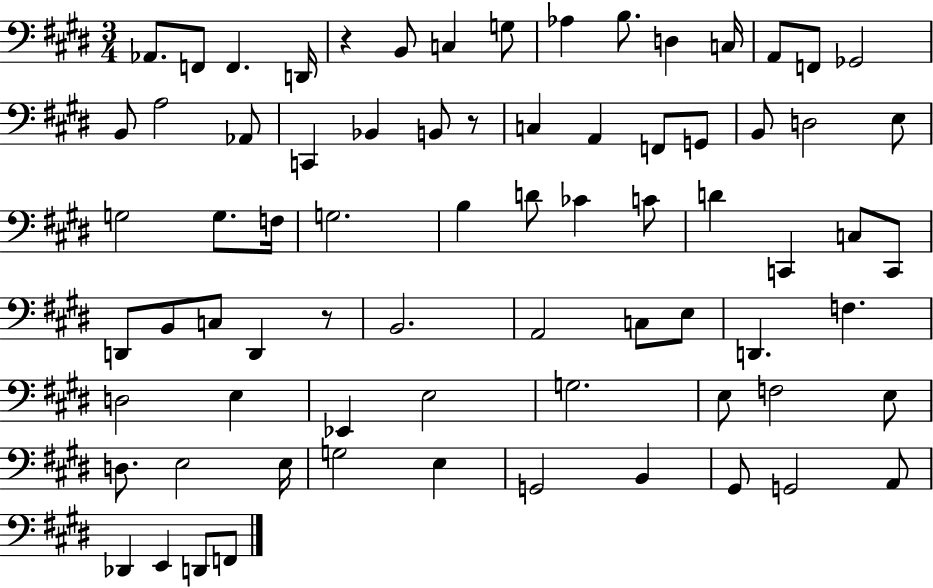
{
  \clef bass
  \numericTimeSignature
  \time 3/4
  \key e \major
  aes,8. f,8 f,4. d,16 | r4 b,8 c4 g8 | aes4 b8. d4 c16 | a,8 f,8 ges,2 | \break b,8 a2 aes,8 | c,4 bes,4 b,8 r8 | c4 a,4 f,8 g,8 | b,8 d2 e8 | \break g2 g8. f16 | g2. | b4 d'8 ces'4 c'8 | d'4 c,4 c8 c,8 | \break d,8 b,8 c8 d,4 r8 | b,2. | a,2 c8 e8 | d,4. f4. | \break d2 e4 | ees,4 e2 | g2. | e8 f2 e8 | \break d8. e2 e16 | g2 e4 | g,2 b,4 | gis,8 g,2 a,8 | \break des,4 e,4 d,8 f,8 | \bar "|."
}